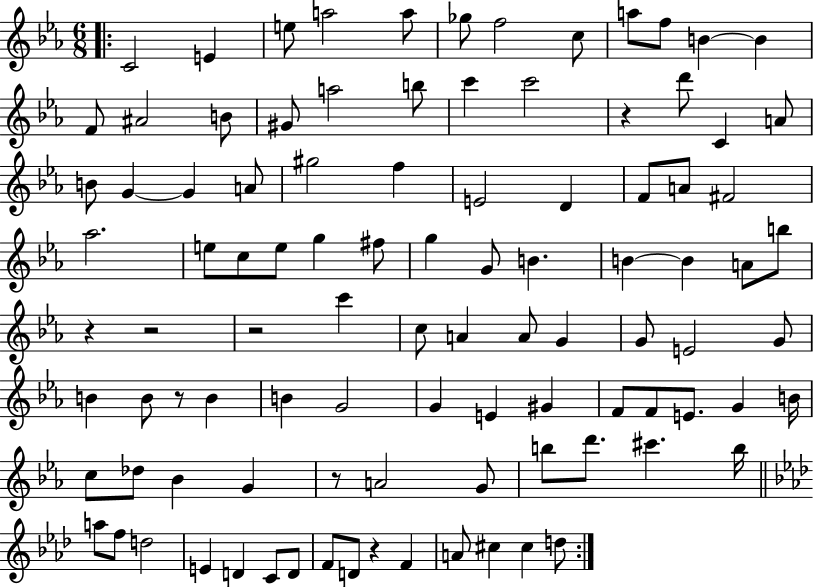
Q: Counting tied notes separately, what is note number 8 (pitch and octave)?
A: C5